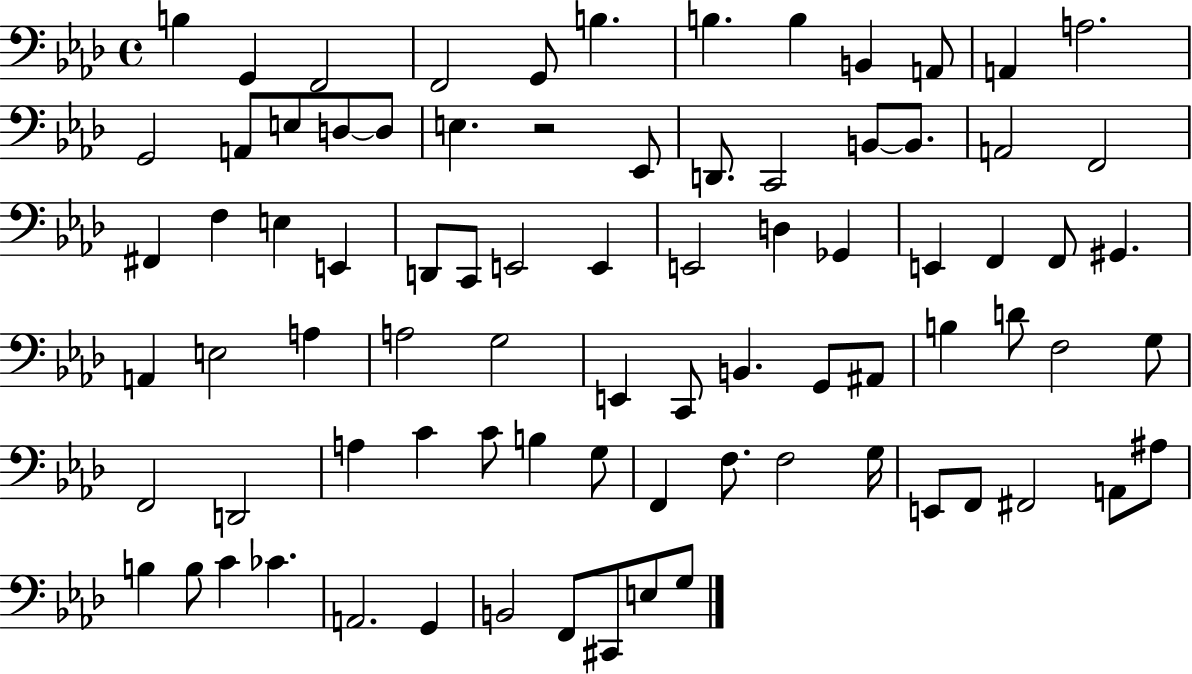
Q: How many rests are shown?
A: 1